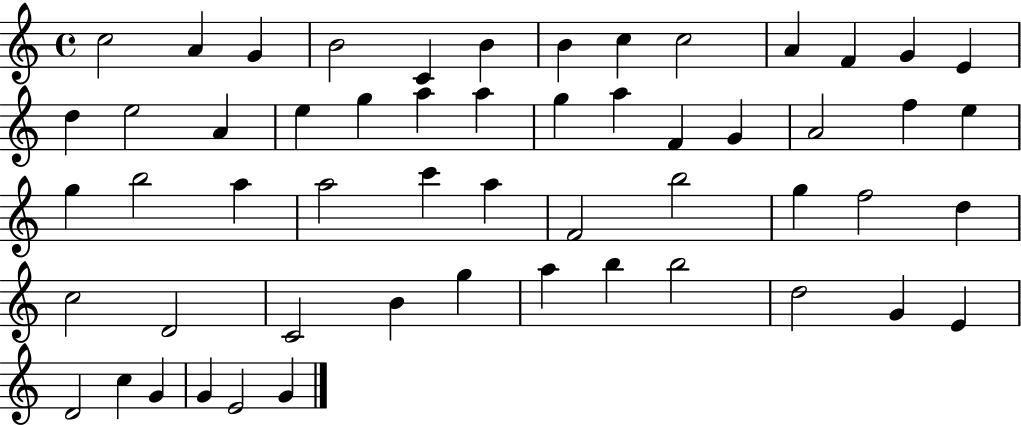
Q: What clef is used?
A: treble